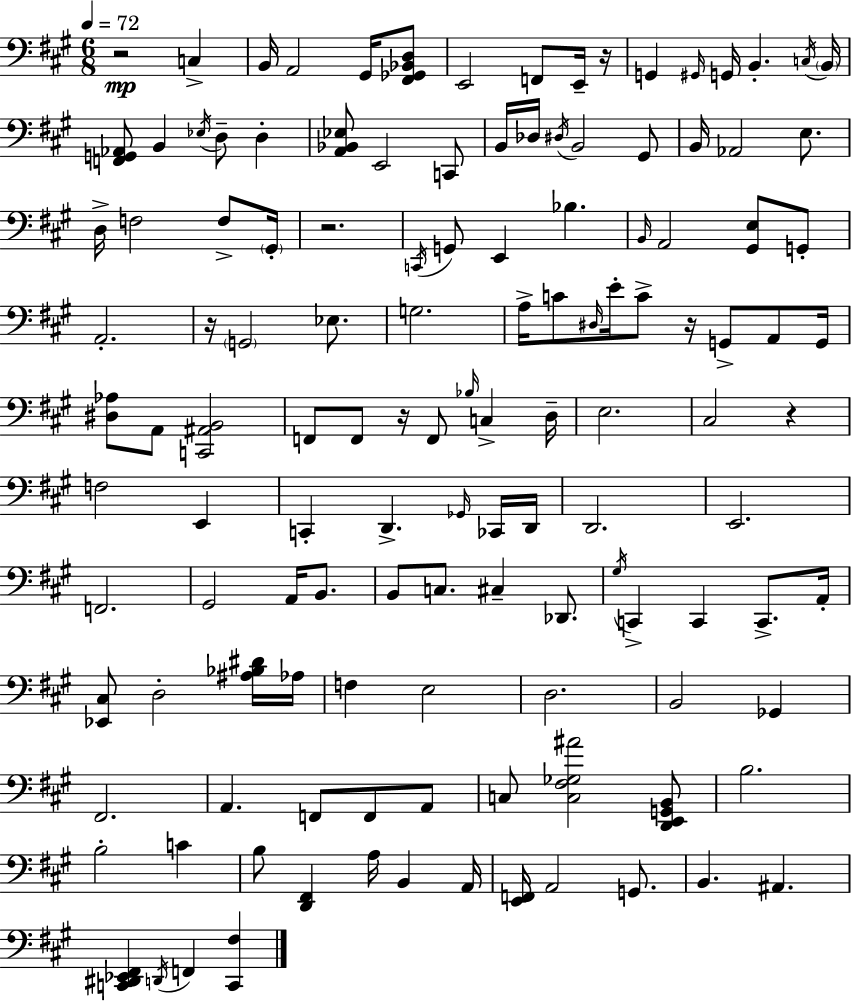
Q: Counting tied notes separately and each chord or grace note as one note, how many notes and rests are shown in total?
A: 128